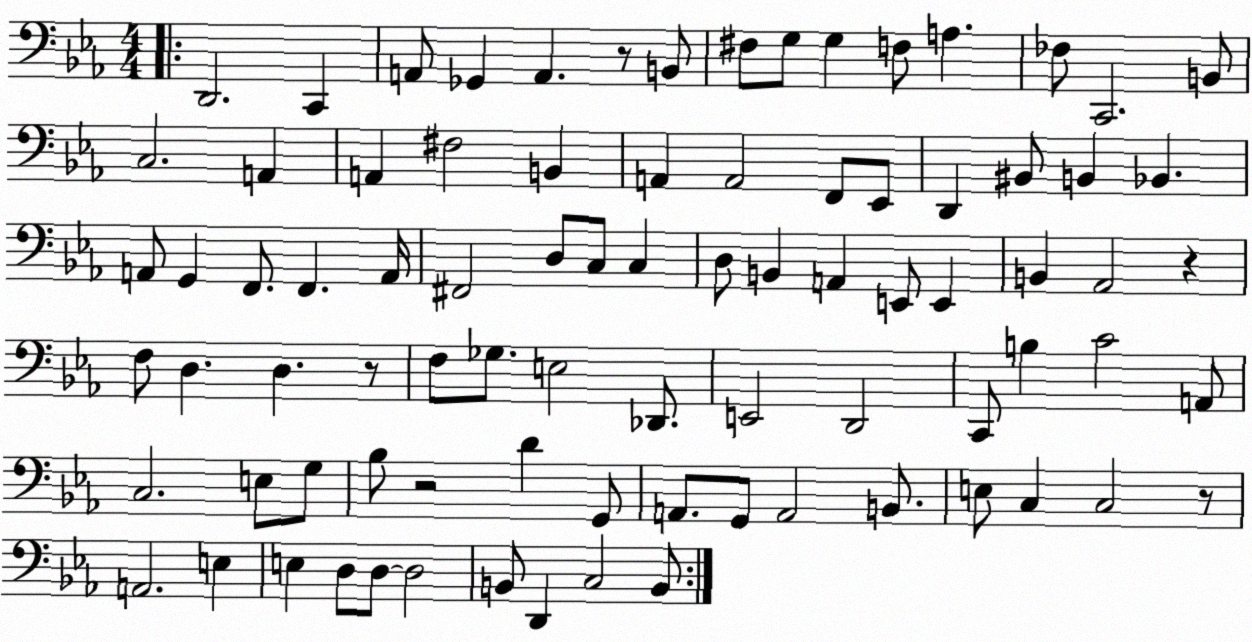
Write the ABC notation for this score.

X:1
T:
M:4/4
L:1/8
K:Eb clef=bass
|: D,,6 C,,2 | =A,, _G,,2 =A,,3 z =B,, | ^F, G, G,2 =F, =A,3 | _F, C,,6 =B,, |
C,6 =A,,2 | =A,,2 ^F,4 =B,,2 | =A,,2 =A,,4 F,, E,, | D,,2 ^B,, =B,,2 _B,,3 |
=A,, G,,2 F,,3/2 F,,3 =A,,/2 | ^F,,4 D, C, C,2 | D, =B,,2 =A,,2 =E,, =E,,2 | =B,,2 A,,4 z2 |
F, D,3 D,3 z | F, _G,3/2 =E,4 _D,,3/2 | =E,,4 D,,4 | C,, =B,2 C4 =A,, |
C,6 =E, G, | B, z4 D2 G,, | =A,,3/2 G,, =A,,4 =B,,3/2 | =E, C,2 C,4 z |
=A,,6 =E,2 | =E,2 D, D,- D,4 | =B,, D,,2 C,4 =B,, :|